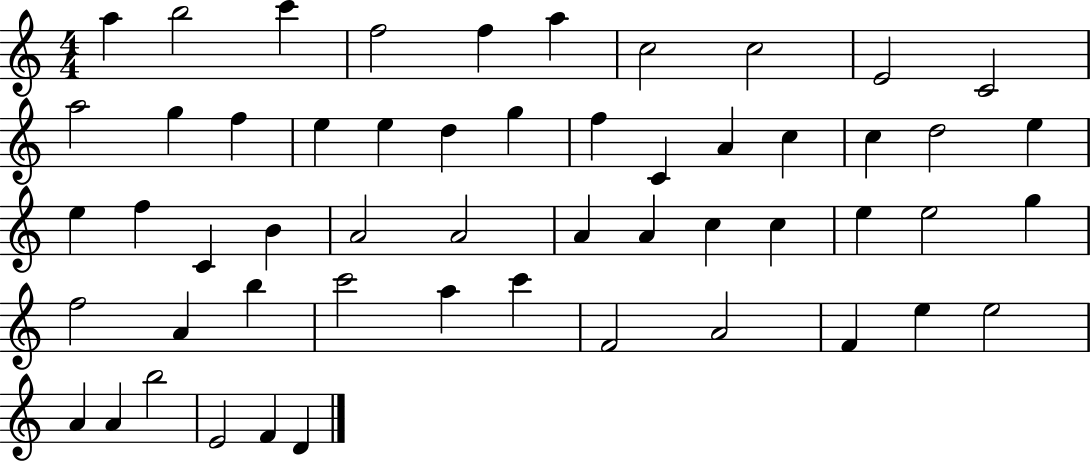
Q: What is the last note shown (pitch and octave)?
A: D4